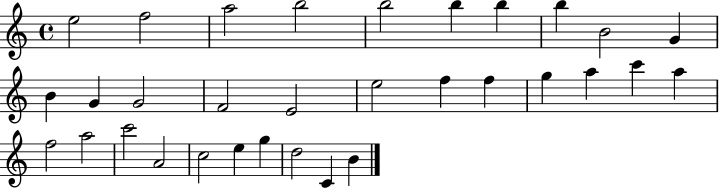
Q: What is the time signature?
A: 4/4